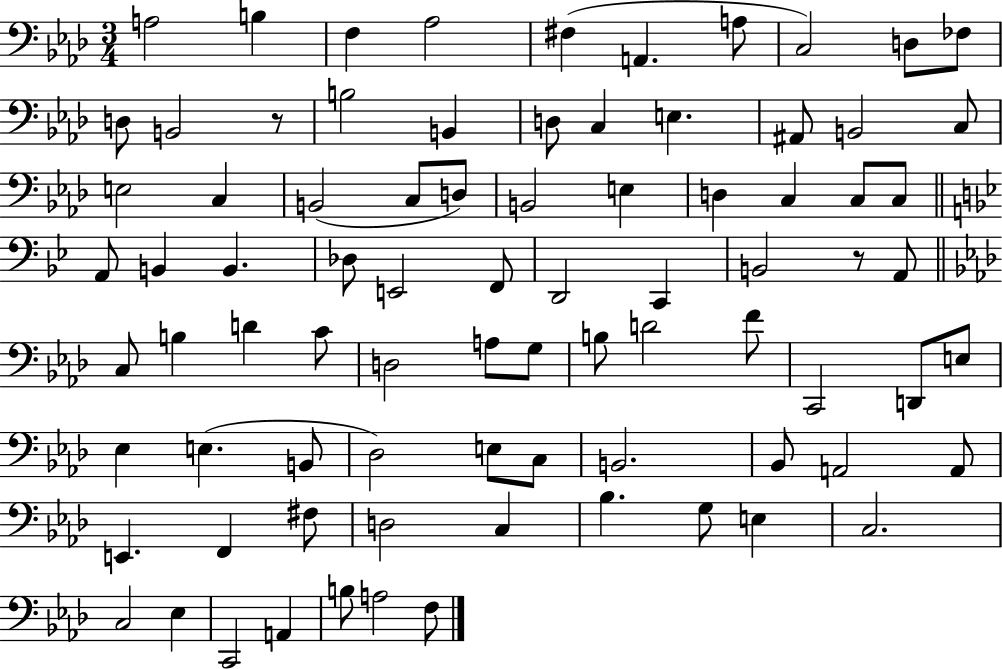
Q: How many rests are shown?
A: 2